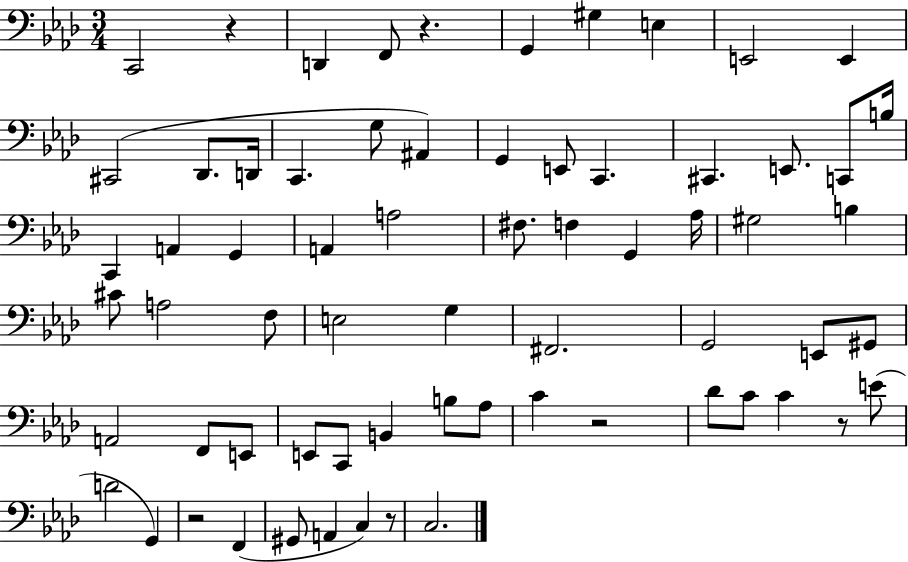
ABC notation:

X:1
T:
M:3/4
L:1/8
K:Ab clef=bass
C,,4 z2 | =D,,2 F,, z3 | G,,2 ^G,2 =E,2 | =E,,4 =E,,2 |
(^C,,4 D,,3/2 =D,,/2 | C,,3 G, ^A,,2) | G,,2 =E,, C,,3 | ^C,,3 =E,,3/2 =C,, =B,/2 |
C,,2 =A,,2 G,,2 | =A,,2 =A,4 | ^F,3/2 =F,2 G,,2 A,/2 | ^G,4 =B,2 |
^C =A,4 F, | =E,4 G,2 | ^F,,6 | G,,4 =E,, ^G,, |
=A,,4 F,, =E,, | =E,, C,, =B,,2 =B, A, | C2 z4 | D C C2 z (=E |
=D4 G,,2) | z4 (F,,2 | ^G,, =A,,2 C,2) z | C,6 |]